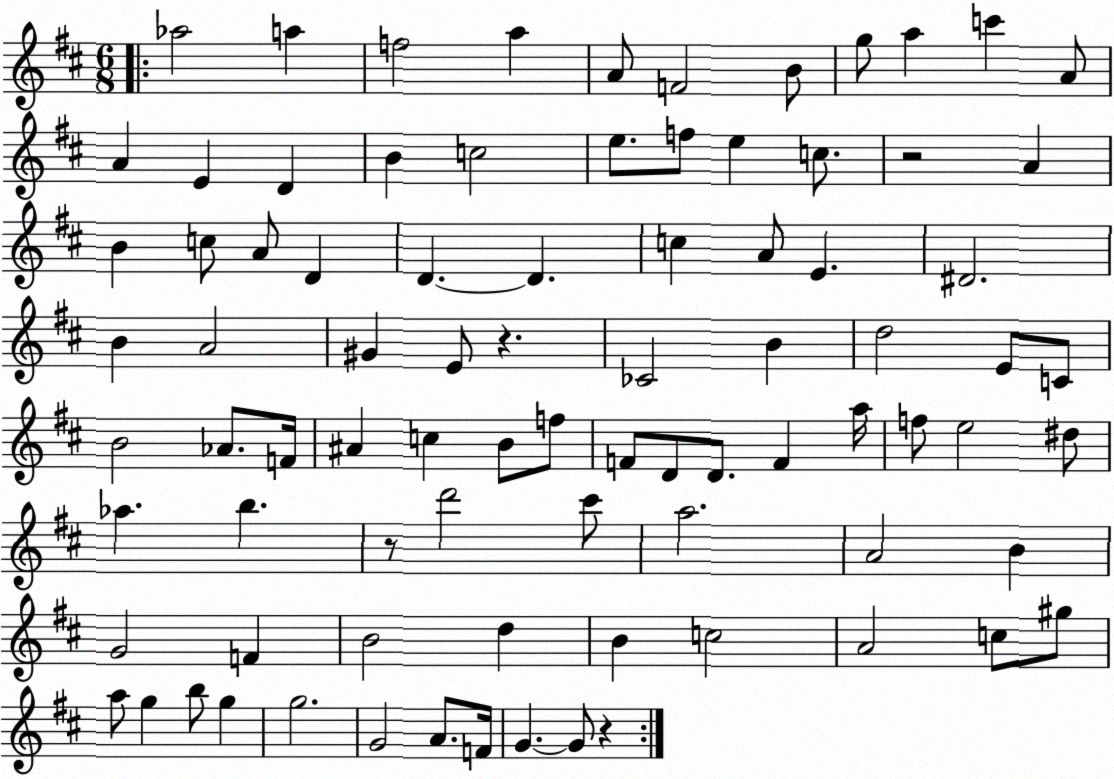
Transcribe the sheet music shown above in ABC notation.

X:1
T:
M:6/8
L:1/8
K:D
|: _a4 =a2 | =f4 a2 | A =F4 B | g a2 =c'2 A |
A2 E2 D2 | B2 =c4 | e3/2 =f e2 =c3/2 | z4 A2 |
B2 =c A D2 | D3- D3 | =c2 A E3 | ^D6 |
B2 A4 | ^G2 E z3 | _C4 B2 | d4 E =C |
B4 _A3/2 =F/2 | ^A2 =c2 B =f | =F D D3/2 =F2 a/2 | =f e4 ^d |
_a3 b3 | z d'4 c' | a6 | A4 B2 |
G4 =F2 | B4 d2 | B2 =c4 | A4 =c ^g |
a g2 b g2 | g6 | G4 A3/2 =F/2 | G3- G z2 :|